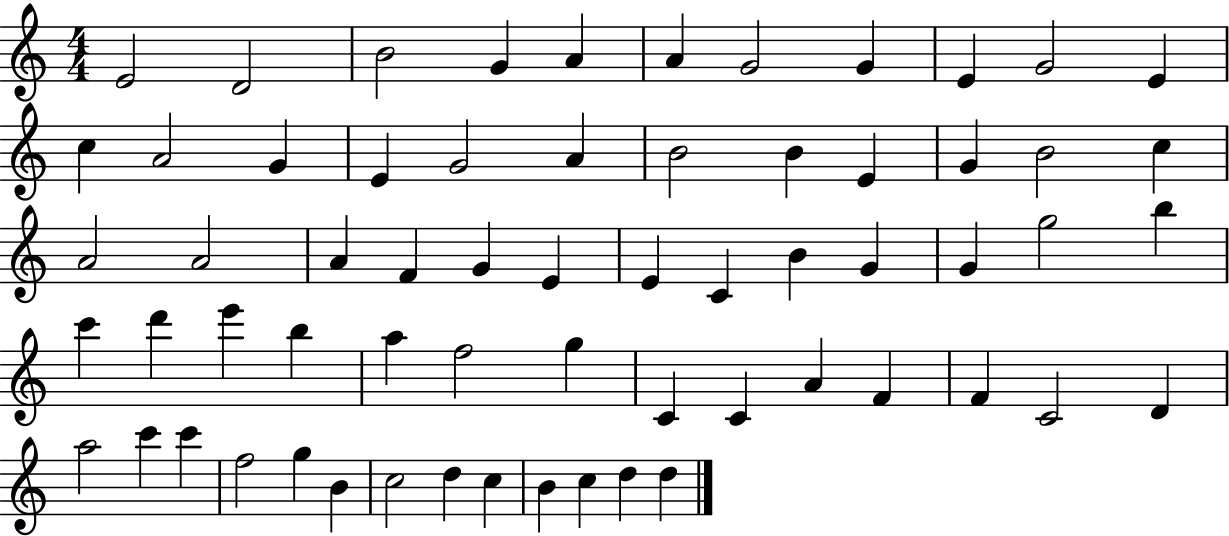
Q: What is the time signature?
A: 4/4